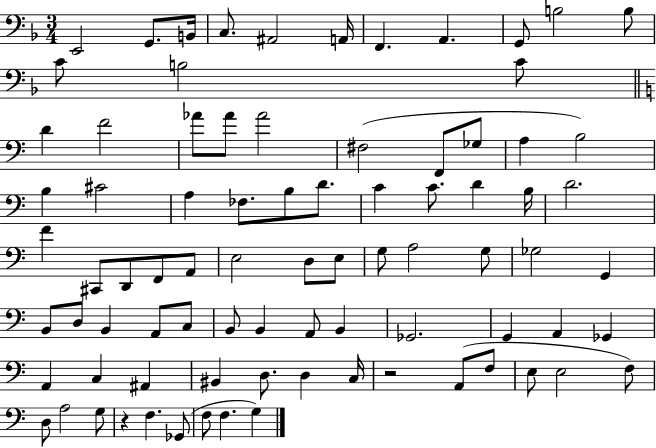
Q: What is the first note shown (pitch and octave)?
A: E2